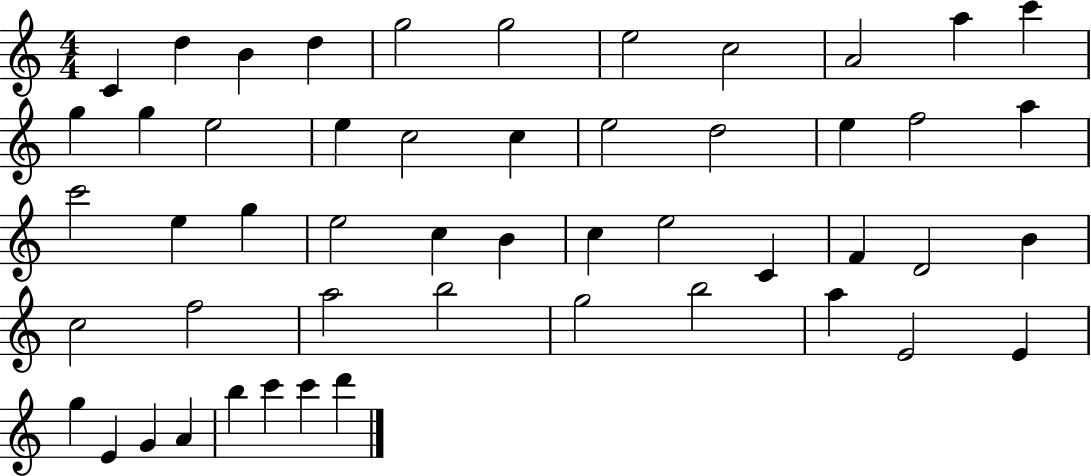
{
  \clef treble
  \numericTimeSignature
  \time 4/4
  \key c \major
  c'4 d''4 b'4 d''4 | g''2 g''2 | e''2 c''2 | a'2 a''4 c'''4 | \break g''4 g''4 e''2 | e''4 c''2 c''4 | e''2 d''2 | e''4 f''2 a''4 | \break c'''2 e''4 g''4 | e''2 c''4 b'4 | c''4 e''2 c'4 | f'4 d'2 b'4 | \break c''2 f''2 | a''2 b''2 | g''2 b''2 | a''4 e'2 e'4 | \break g''4 e'4 g'4 a'4 | b''4 c'''4 c'''4 d'''4 | \bar "|."
}